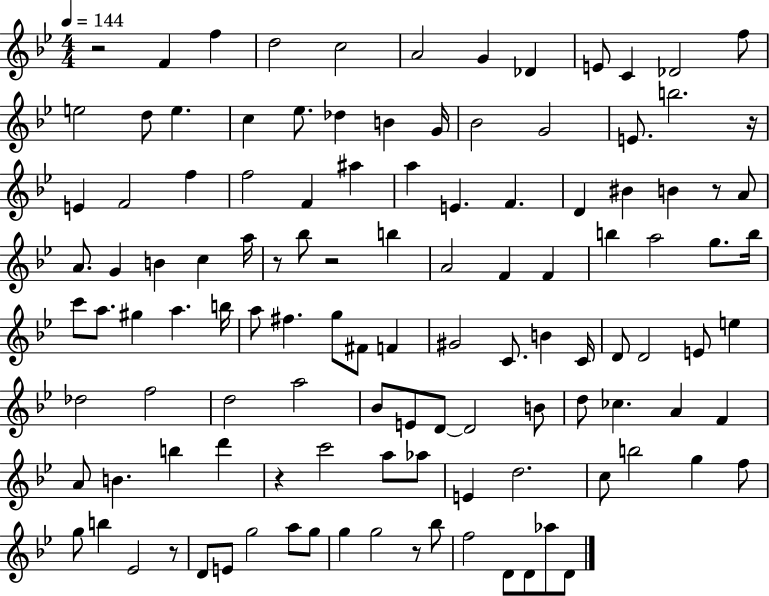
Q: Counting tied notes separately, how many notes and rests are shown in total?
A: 118